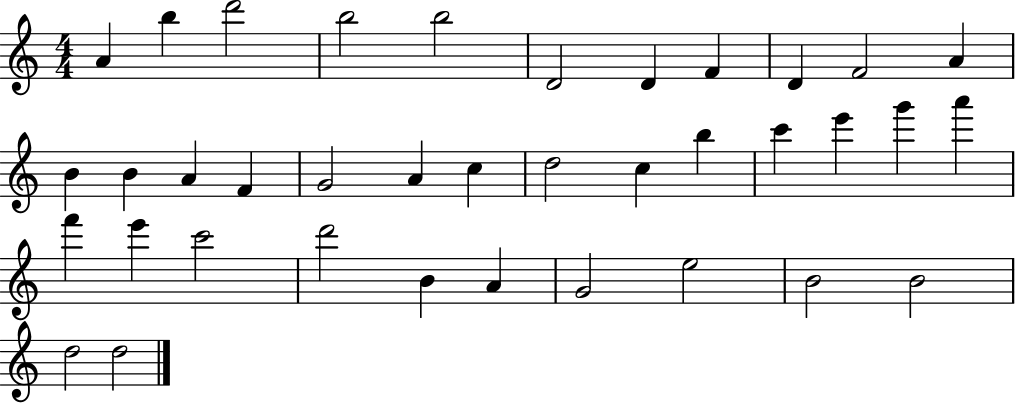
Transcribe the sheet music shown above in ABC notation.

X:1
T:
M:4/4
L:1/8
K:C
A2 b2 d'4 | b4 b4 | D4 D2 F2 | D2 F4 A2 |
B2 B2 A2 F2 | G4 A2 c2 | d4 c2 b2 | c'2 e'2 g'2 a'2 |
f'2 e'2 c'4 | d'4 B2 A2 | G4 e4 | B4 B4 |
d4 d4 |]